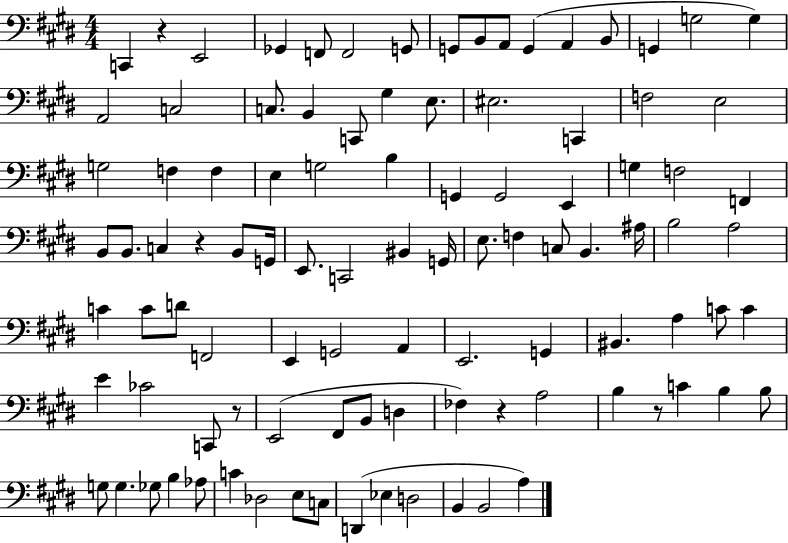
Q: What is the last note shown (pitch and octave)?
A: A3